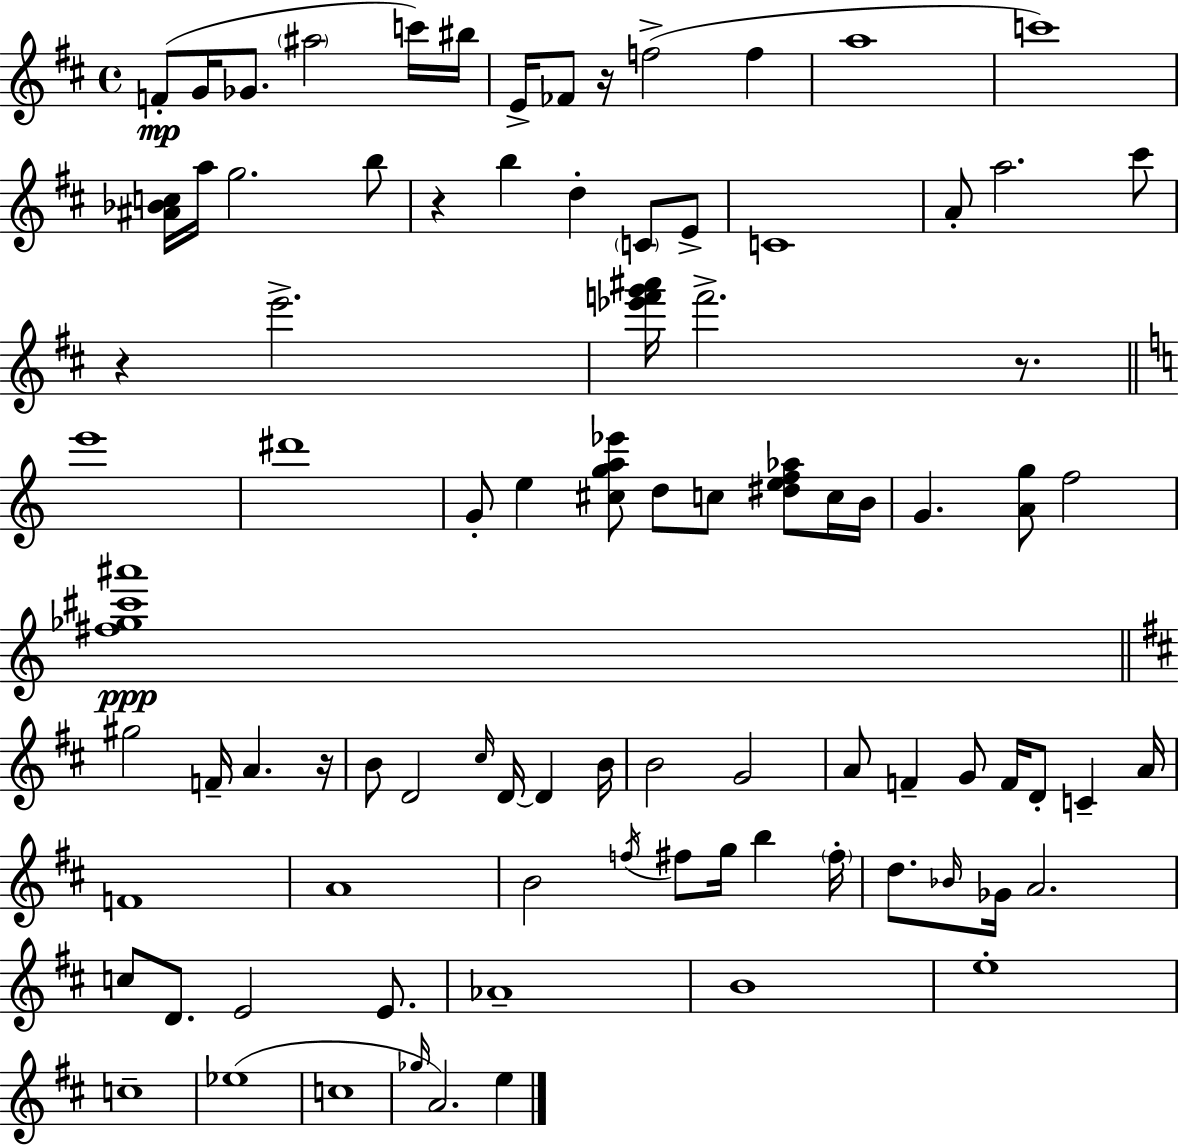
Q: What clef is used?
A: treble